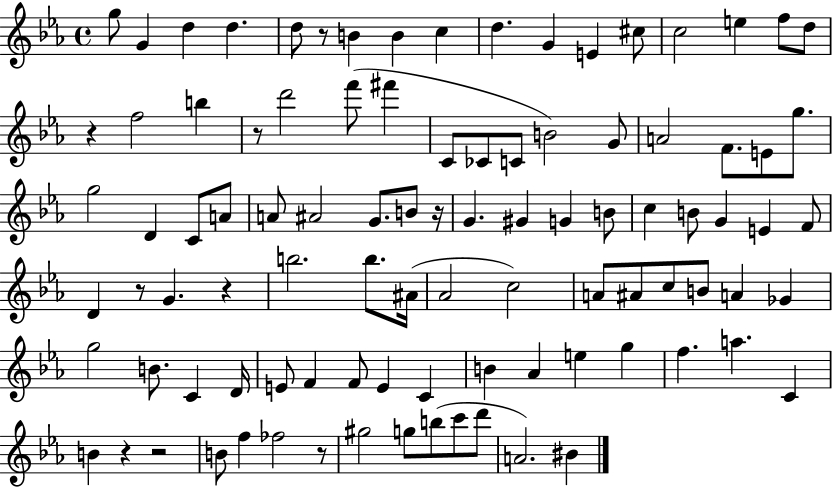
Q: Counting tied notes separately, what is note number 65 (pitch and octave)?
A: E4